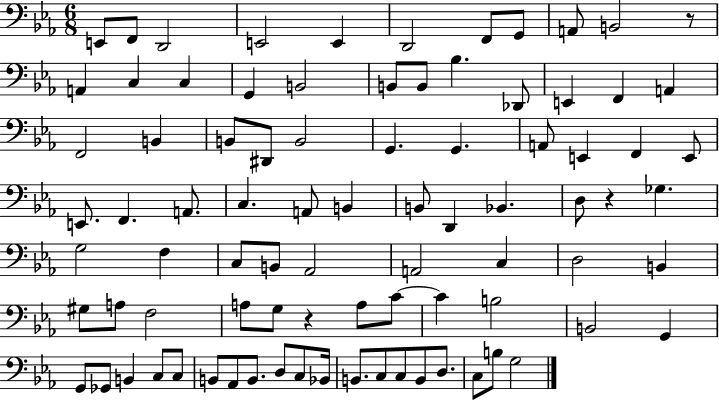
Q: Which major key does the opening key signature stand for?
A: Eb major